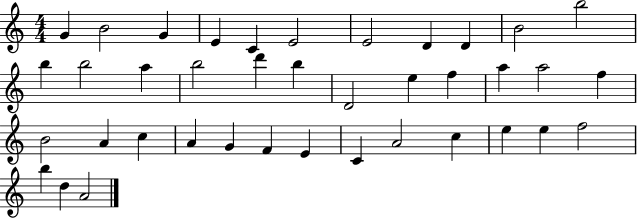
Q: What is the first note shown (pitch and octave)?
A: G4